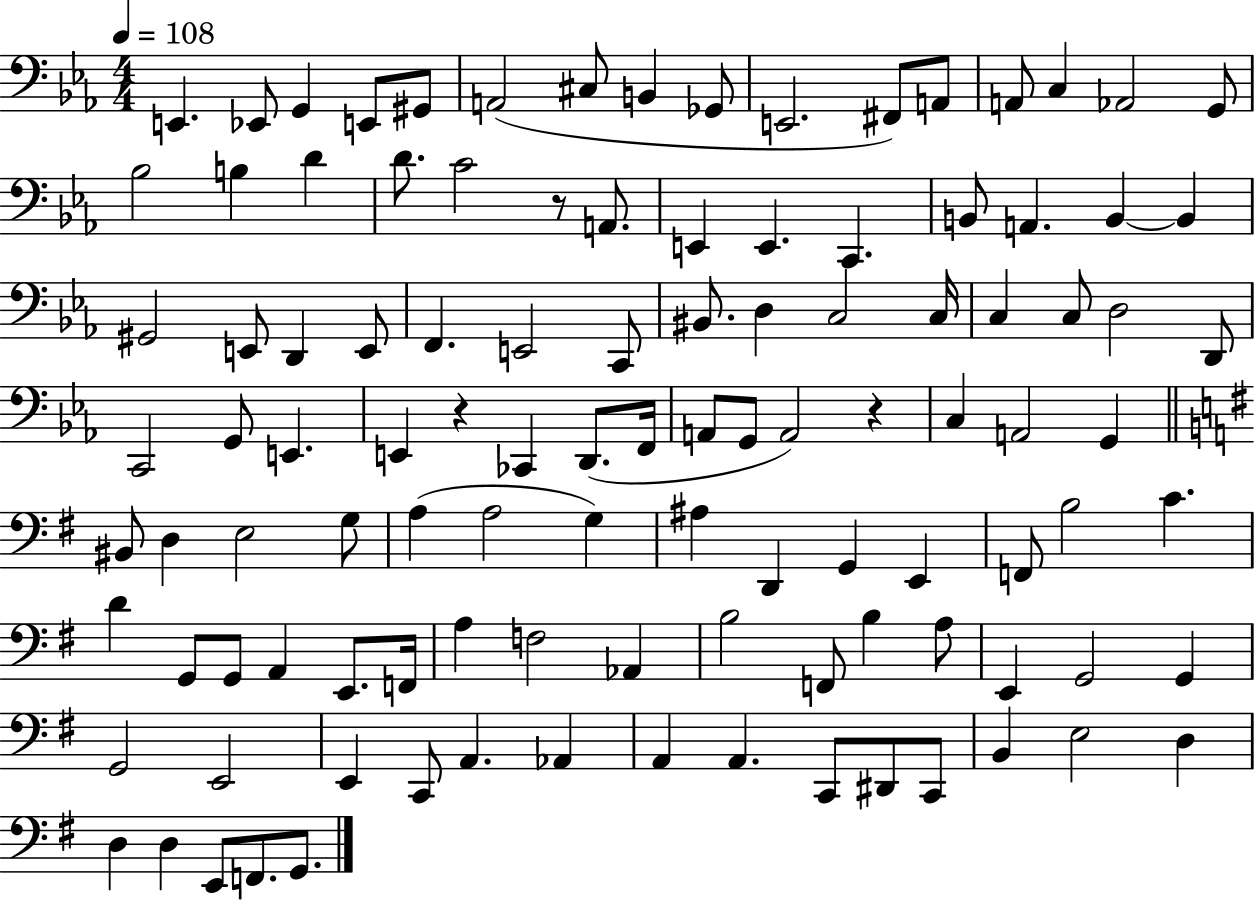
E2/q. Eb2/e G2/q E2/e G#2/e A2/h C#3/e B2/q Gb2/e E2/h. F#2/e A2/e A2/e C3/q Ab2/h G2/e Bb3/h B3/q D4/q D4/e. C4/h R/e A2/e. E2/q E2/q. C2/q. B2/e A2/q. B2/q B2/q G#2/h E2/e D2/q E2/e F2/q. E2/h C2/e B#2/e. D3/q C3/h C3/s C3/q C3/e D3/h D2/e C2/h G2/e E2/q. E2/q R/q Cb2/q D2/e. F2/s A2/e G2/e A2/h R/q C3/q A2/h G2/q B#2/e D3/q E3/h G3/e A3/q A3/h G3/q A#3/q D2/q G2/q E2/q F2/e B3/h C4/q. D4/q G2/e G2/e A2/q E2/e. F2/s A3/q F3/h Ab2/q B3/h F2/e B3/q A3/e E2/q G2/h G2/q G2/h E2/h E2/q C2/e A2/q. Ab2/q A2/q A2/q. C2/e D#2/e C2/e B2/q E3/h D3/q D3/q D3/q E2/e F2/e. G2/e.